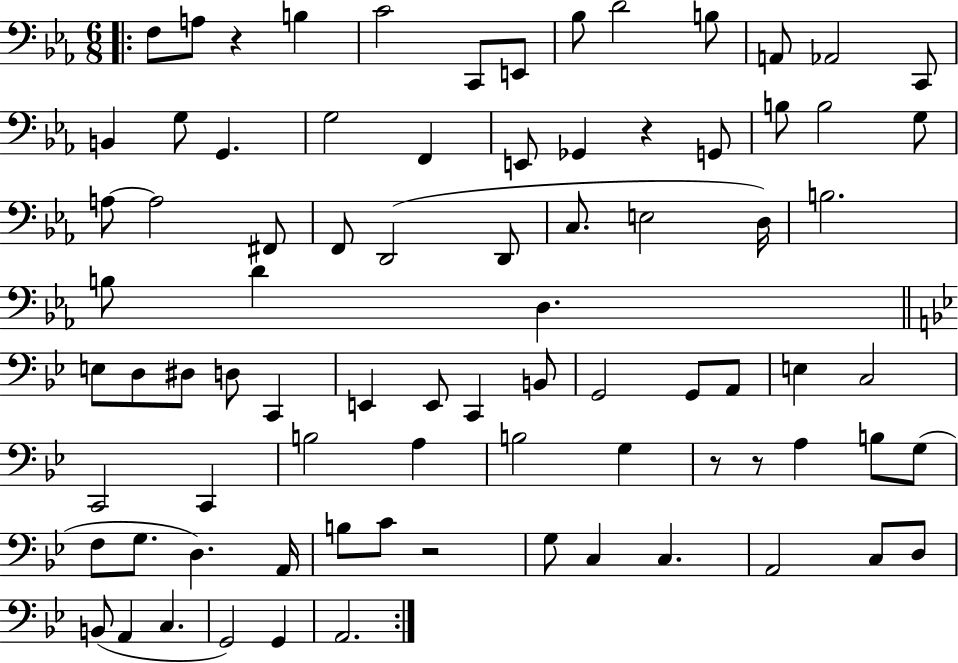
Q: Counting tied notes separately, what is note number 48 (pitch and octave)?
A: A2